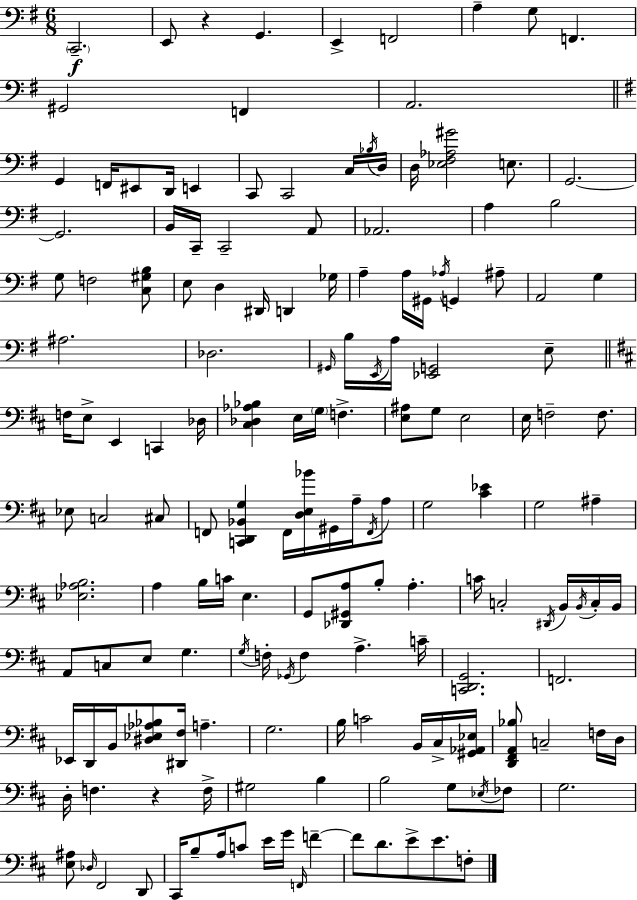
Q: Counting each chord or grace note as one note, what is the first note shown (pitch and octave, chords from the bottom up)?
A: C2